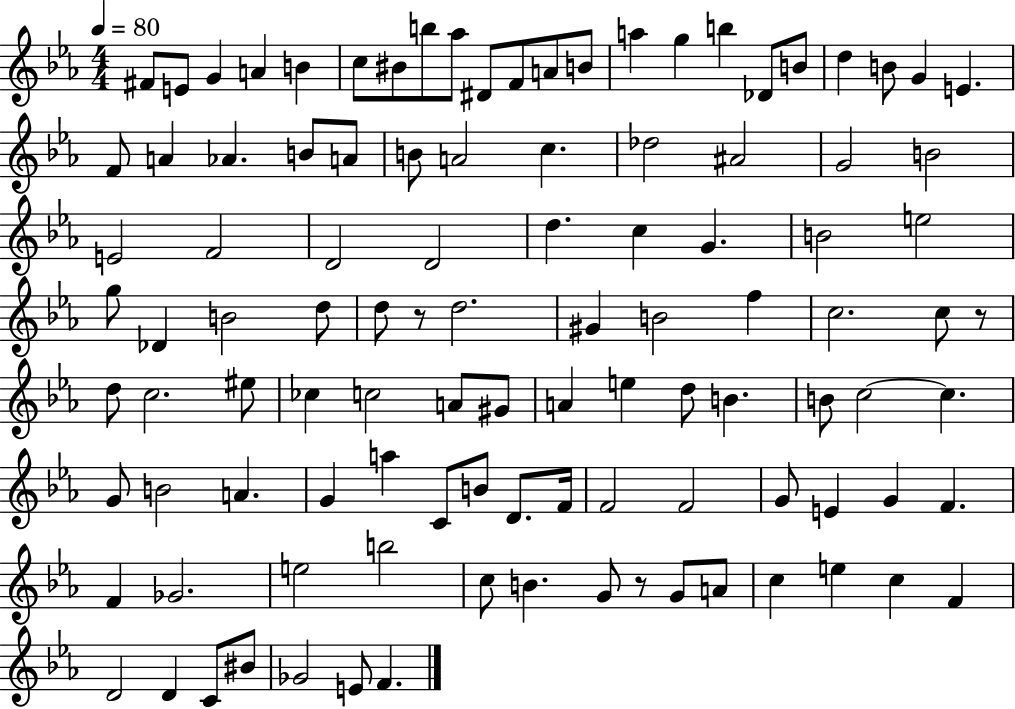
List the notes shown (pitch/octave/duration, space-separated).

F#4/e E4/e G4/q A4/q B4/q C5/e B#4/e B5/e Ab5/e D#4/e F4/e A4/e B4/e A5/q G5/q B5/q Db4/e B4/e D5/q B4/e G4/q E4/q. F4/e A4/q Ab4/q. B4/e A4/e B4/e A4/h C5/q. Db5/h A#4/h G4/h B4/h E4/h F4/h D4/h D4/h D5/q. C5/q G4/q. B4/h E5/h G5/e Db4/q B4/h D5/e D5/e R/e D5/h. G#4/q B4/h F5/q C5/h. C5/e R/e D5/e C5/h. E#5/e Cb5/q C5/h A4/e G#4/e A4/q E5/q D5/e B4/q. B4/e C5/h C5/q. G4/e B4/h A4/q. G4/q A5/q C4/e B4/e D4/e. F4/s F4/h F4/h G4/e E4/q G4/q F4/q. F4/q Gb4/h. E5/h B5/h C5/e B4/q. G4/e R/e G4/e A4/e C5/q E5/q C5/q F4/q D4/h D4/q C4/e B#4/e Gb4/h E4/e F4/q.